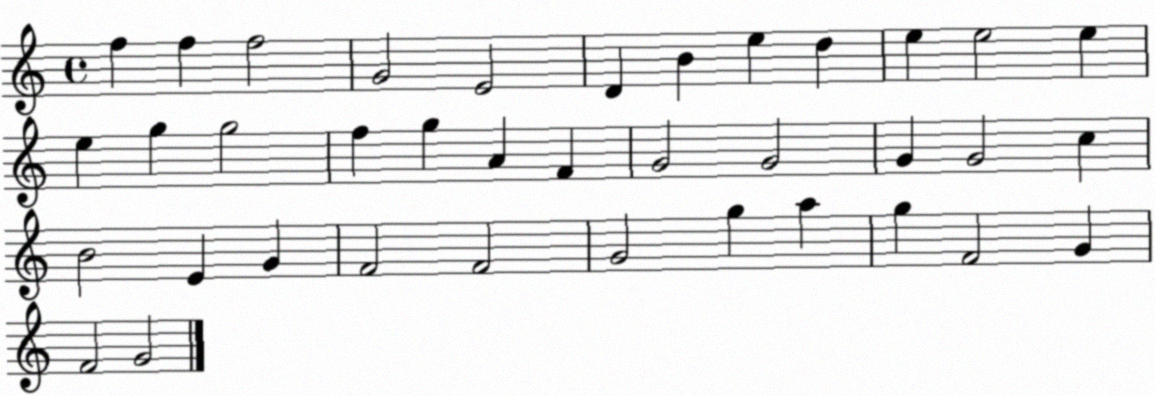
X:1
T:
M:C
L:1/8
K:C
f2 f2 f4 | G4 E4 | D2 B2 e2 d2 | e2 e4 e2 |
e2 g2 g4 | f2 g2 A2 F2 | G4 G4 | G2 G4 c2 |
B4 E2 G2 | F4 F4 | G4 g2 a2 | g2 F4 G2 |
F4 G4 |]